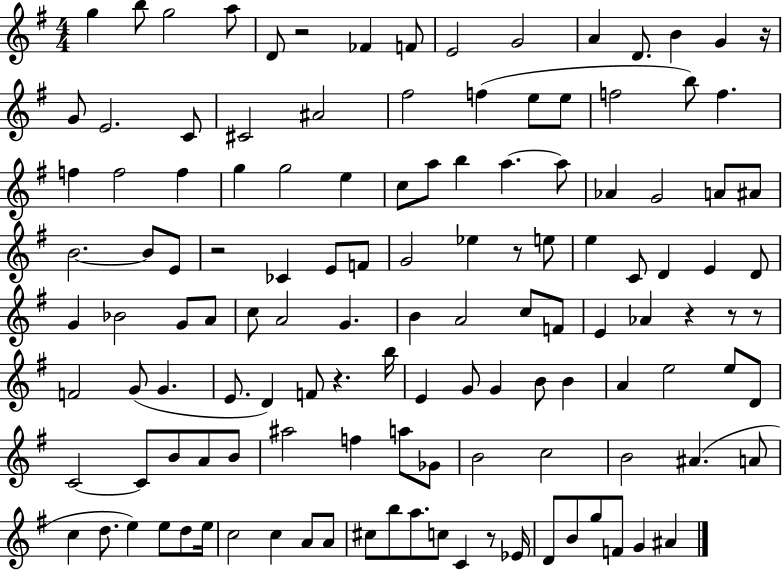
G5/q B5/e G5/h A5/e D4/e R/h Fb4/q F4/e E4/h G4/h A4/q D4/e. B4/q G4/q R/s G4/e E4/h. C4/e C#4/h A#4/h F#5/h F5/q E5/e E5/e F5/h B5/e F5/q. F5/q F5/h F5/q G5/q G5/h E5/q C5/e A5/e B5/q A5/q. A5/e Ab4/q G4/h A4/e A#4/e B4/h. B4/e E4/e R/h Cb4/q E4/e F4/e G4/h Eb5/q R/e E5/e E5/q C4/e D4/q E4/q D4/e G4/q Bb4/h G4/e A4/e C5/e A4/h G4/q. B4/q A4/h C5/e F4/e E4/q Ab4/q R/q R/e R/e F4/h G4/e G4/q. E4/e. D4/q F4/e R/q. B5/s E4/q G4/e G4/q B4/e B4/q A4/q E5/h E5/e D4/e C4/h C4/e B4/e A4/e B4/e A#5/h F5/q A5/e Gb4/e B4/h C5/h B4/h A#4/q. A4/e C5/q D5/e. E5/q E5/e D5/e E5/s C5/h C5/q A4/e A4/e C#5/e B5/e A5/e. C5/e C4/q R/e Eb4/s D4/e B4/e G5/e F4/e G4/q A#4/q